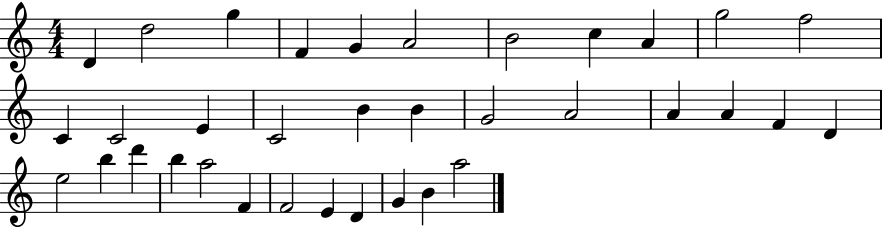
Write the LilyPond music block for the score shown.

{
  \clef treble
  \numericTimeSignature
  \time 4/4
  \key c \major
  d'4 d''2 g''4 | f'4 g'4 a'2 | b'2 c''4 a'4 | g''2 f''2 | \break c'4 c'2 e'4 | c'2 b'4 b'4 | g'2 a'2 | a'4 a'4 f'4 d'4 | \break e''2 b''4 d'''4 | b''4 a''2 f'4 | f'2 e'4 d'4 | g'4 b'4 a''2 | \break \bar "|."
}